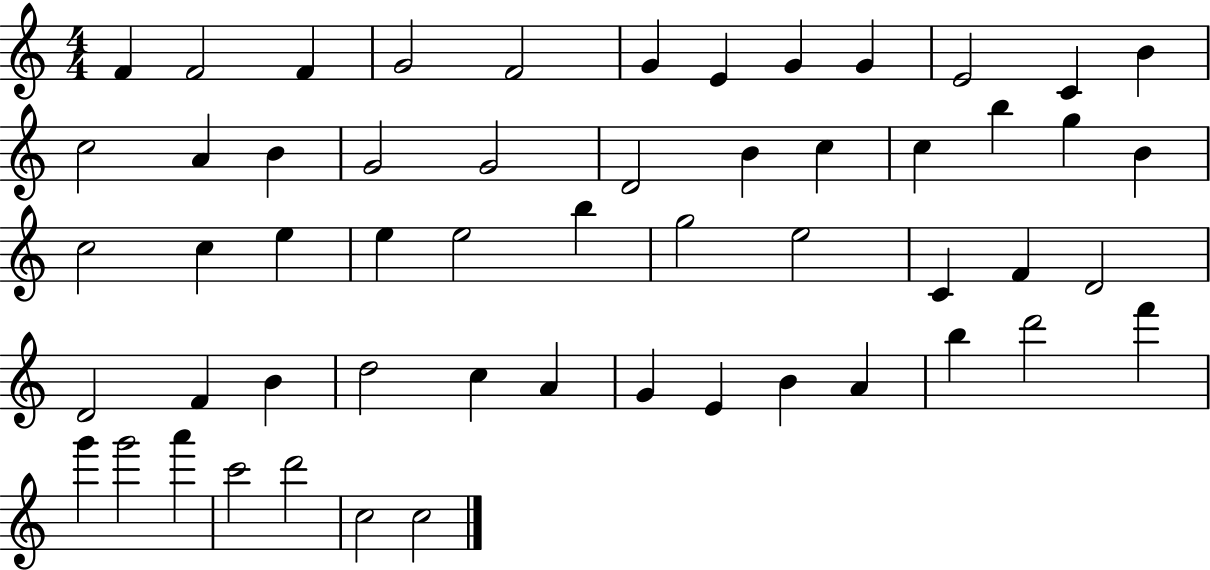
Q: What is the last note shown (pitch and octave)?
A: C5